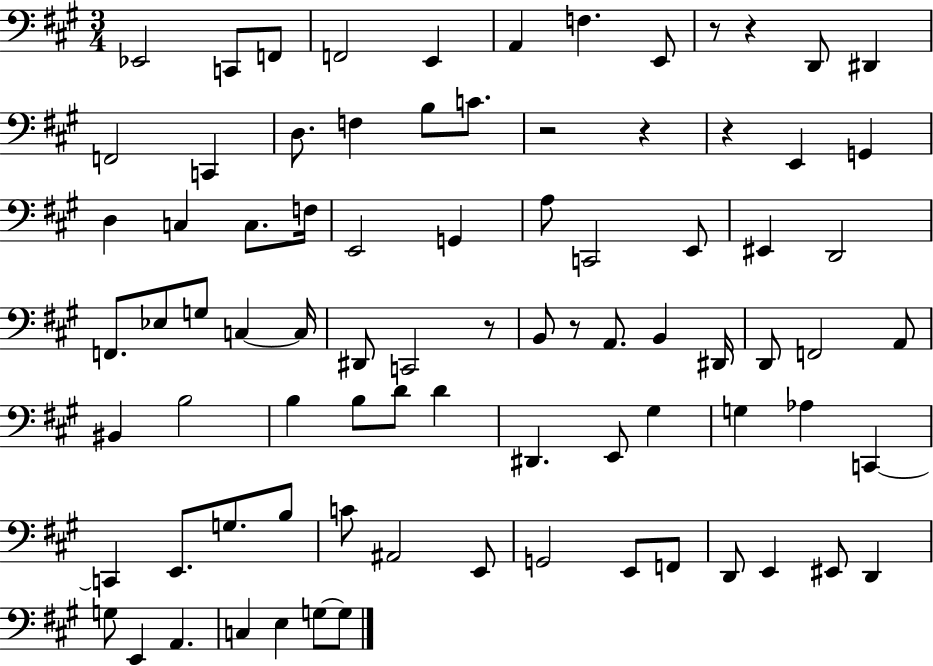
{
  \clef bass
  \numericTimeSignature
  \time 3/4
  \key a \major
  ees,2 c,8 f,8 | f,2 e,4 | a,4 f4. e,8 | r8 r4 d,8 dis,4 | \break f,2 c,4 | d8. f4 b8 c'8. | r2 r4 | r4 e,4 g,4 | \break d4 c4 c8. f16 | e,2 g,4 | a8 c,2 e,8 | eis,4 d,2 | \break f,8. ees8 g8 c4~ c16 | dis,8 c,2 r8 | b,8 r8 a,8. b,4 dis,16 | d,8 f,2 a,8 | \break bis,4 b2 | b4 b8 d'8 d'4 | dis,4. e,8 gis4 | g4 aes4 c,4~ | \break c,4 e,8. g8. b8 | c'8 ais,2 e,8 | g,2 e,8 f,8 | d,8 e,4 eis,8 d,4 | \break g8 e,4 a,4. | c4 e4 g8~ g8 | \bar "|."
}